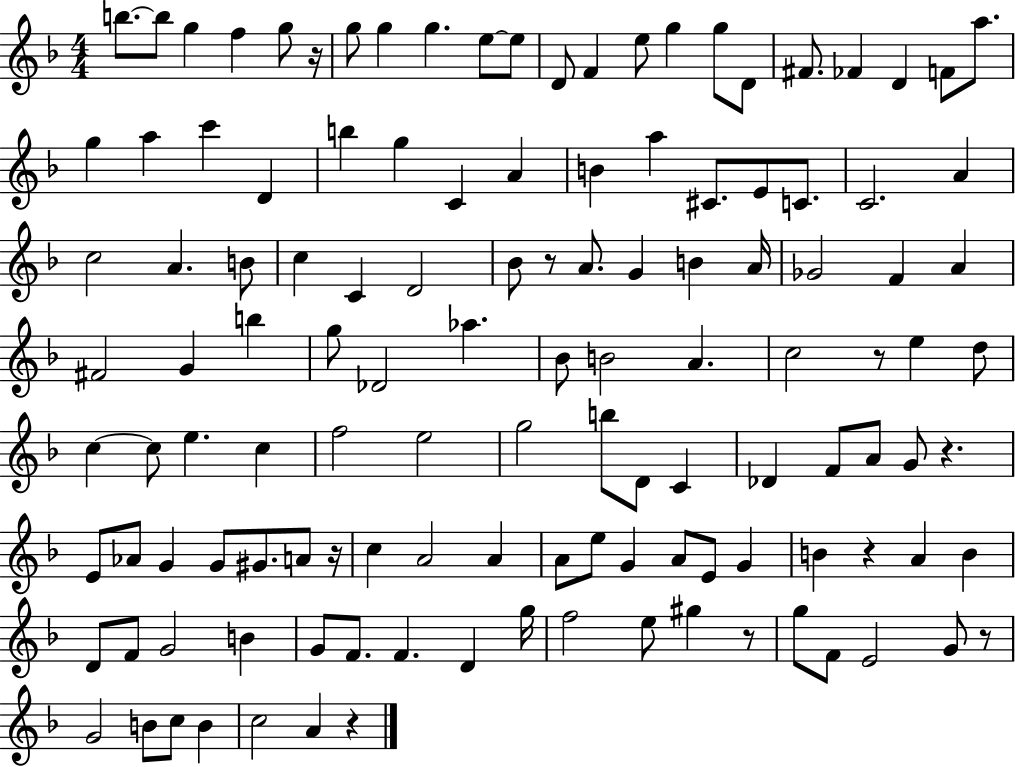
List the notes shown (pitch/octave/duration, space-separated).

B5/e. B5/e G5/q F5/q G5/e R/s G5/e G5/q G5/q. E5/e E5/e D4/e F4/q E5/e G5/q G5/e D4/e F#4/e. Fb4/q D4/q F4/e A5/e. G5/q A5/q C6/q D4/q B5/q G5/q C4/q A4/q B4/q A5/q C#4/e. E4/e C4/e. C4/h. A4/q C5/h A4/q. B4/e C5/q C4/q D4/h Bb4/e R/e A4/e. G4/q B4/q A4/s Gb4/h F4/q A4/q F#4/h G4/q B5/q G5/e Db4/h Ab5/q. Bb4/e B4/h A4/q. C5/h R/e E5/q D5/e C5/q C5/e E5/q. C5/q F5/h E5/h G5/h B5/e D4/e C4/q Db4/q F4/e A4/e G4/e R/q. E4/e Ab4/e G4/q G4/e G#4/e. A4/e R/s C5/q A4/h A4/q A4/e E5/e G4/q A4/e E4/e G4/q B4/q R/q A4/q B4/q D4/e F4/e G4/h B4/q G4/e F4/e. F4/q. D4/q G5/s F5/h E5/e G#5/q R/e G5/e F4/e E4/h G4/e R/e G4/h B4/e C5/e B4/q C5/h A4/q R/q